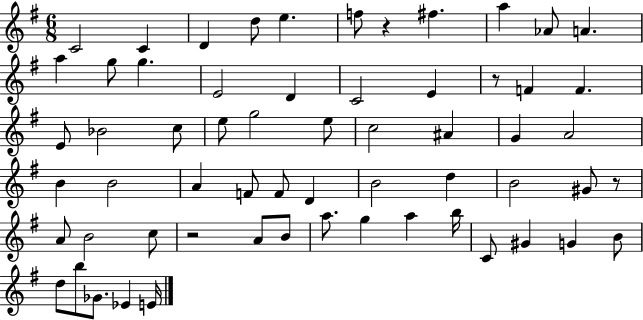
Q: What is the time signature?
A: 6/8